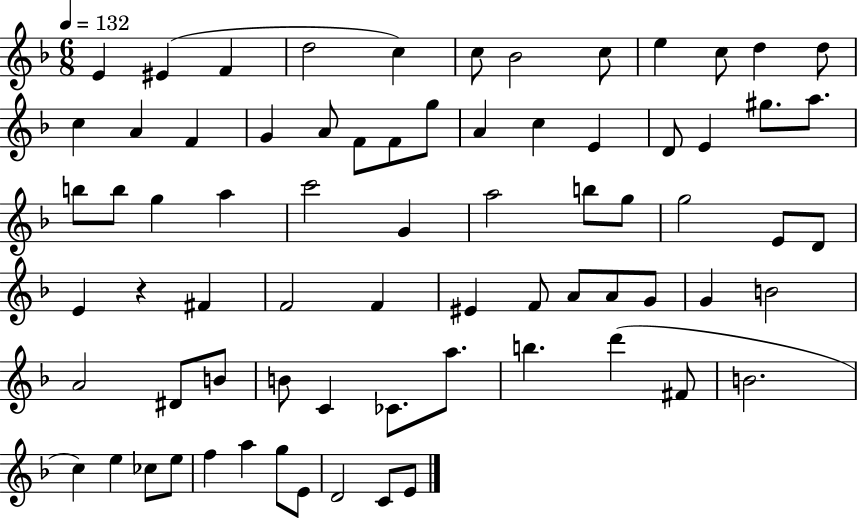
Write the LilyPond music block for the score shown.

{
  \clef treble
  \numericTimeSignature
  \time 6/8
  \key f \major
  \tempo 4 = 132
  e'4 eis'4( f'4 | d''2 c''4) | c''8 bes'2 c''8 | e''4 c''8 d''4 d''8 | \break c''4 a'4 f'4 | g'4 a'8 f'8 f'8 g''8 | a'4 c''4 e'4 | d'8 e'4 gis''8. a''8. | \break b''8 b''8 g''4 a''4 | c'''2 g'4 | a''2 b''8 g''8 | g''2 e'8 d'8 | \break e'4 r4 fis'4 | f'2 f'4 | eis'4 f'8 a'8 a'8 g'8 | g'4 b'2 | \break a'2 dis'8 b'8 | b'8 c'4 ces'8. a''8. | b''4. d'''4( fis'8 | b'2. | \break c''4) e''4 ces''8 e''8 | f''4 a''4 g''8 e'8 | d'2 c'8 e'8 | \bar "|."
}